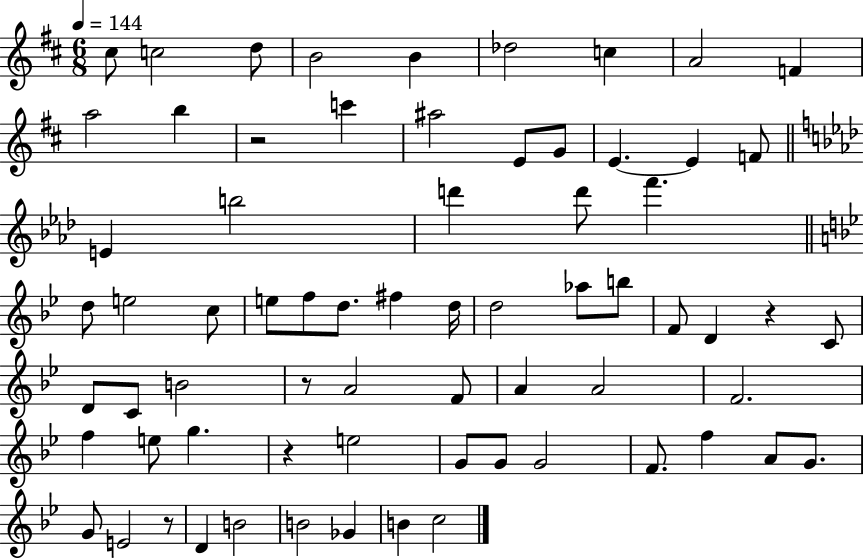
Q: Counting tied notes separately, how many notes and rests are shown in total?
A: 69